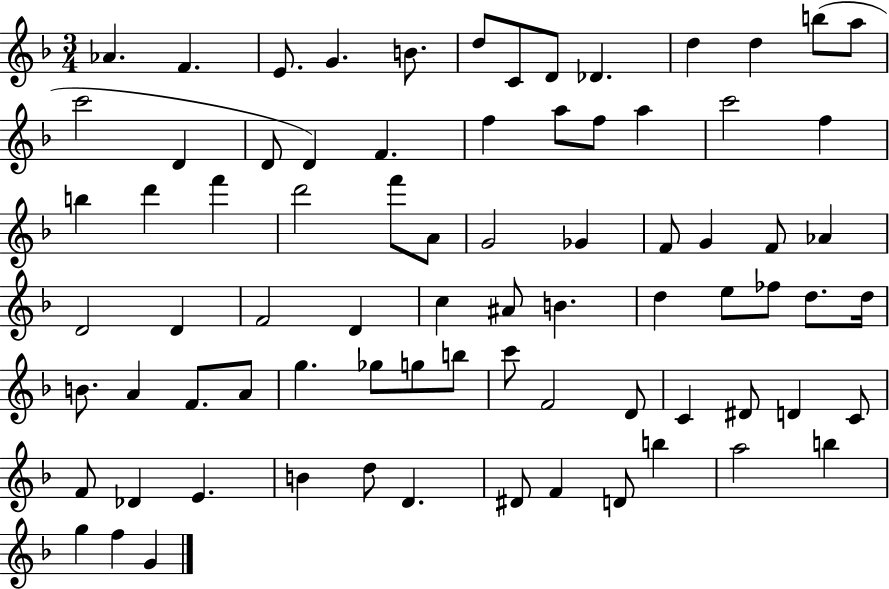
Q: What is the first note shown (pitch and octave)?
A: Ab4